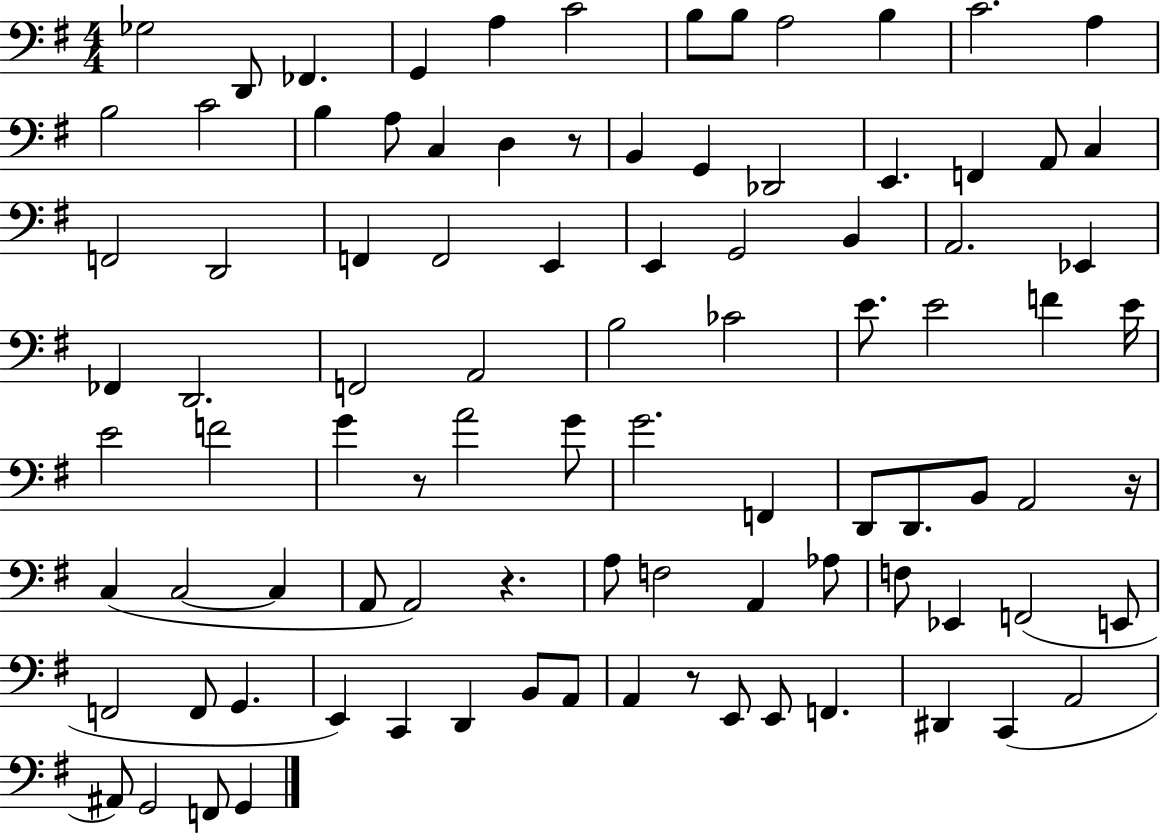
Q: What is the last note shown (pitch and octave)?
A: G2